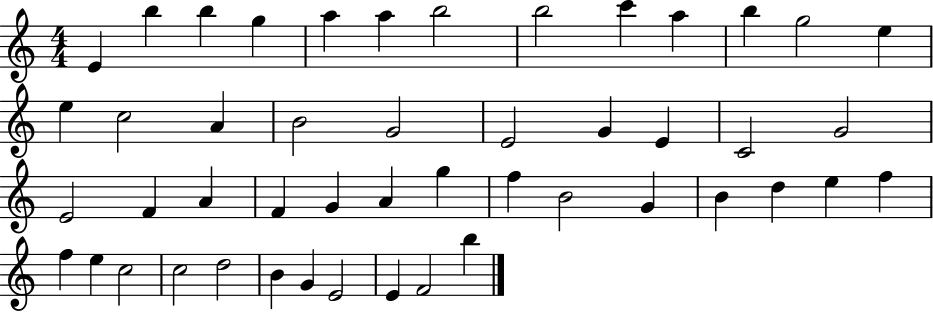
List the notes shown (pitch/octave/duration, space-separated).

E4/q B5/q B5/q G5/q A5/q A5/q B5/h B5/h C6/q A5/q B5/q G5/h E5/q E5/q C5/h A4/q B4/h G4/h E4/h G4/q E4/q C4/h G4/h E4/h F4/q A4/q F4/q G4/q A4/q G5/q F5/q B4/h G4/q B4/q D5/q E5/q F5/q F5/q E5/q C5/h C5/h D5/h B4/q G4/q E4/h E4/q F4/h B5/q